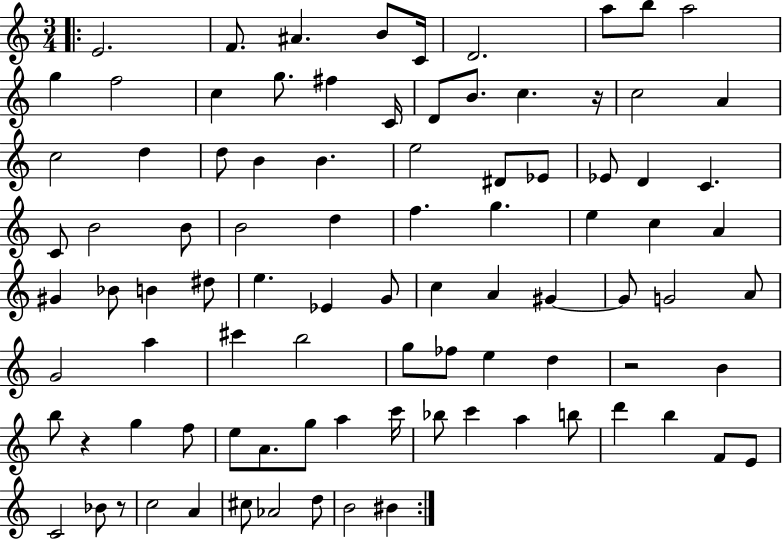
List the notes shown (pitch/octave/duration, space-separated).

E4/h. F4/e. A#4/q. B4/e C4/s D4/h. A5/e B5/e A5/h G5/q F5/h C5/q G5/e. F#5/q C4/s D4/e B4/e. C5/q. R/s C5/h A4/q C5/h D5/q D5/e B4/q B4/q. E5/h D#4/e Eb4/e Eb4/e D4/q C4/q. C4/e B4/h B4/e B4/h D5/q F5/q. G5/q. E5/q C5/q A4/q G#4/q Bb4/e B4/q D#5/e E5/q. Eb4/q G4/e C5/q A4/q G#4/q G#4/e G4/h A4/e G4/h A5/q C#6/q B5/h G5/e Fb5/e E5/q D5/q R/h B4/q B5/e R/q G5/q F5/e E5/e A4/e. G5/e A5/q C6/s Bb5/e C6/q A5/q B5/e D6/q B5/q F4/e E4/e C4/h Bb4/e R/e C5/h A4/q C#5/e Ab4/h D5/e B4/h B#4/q